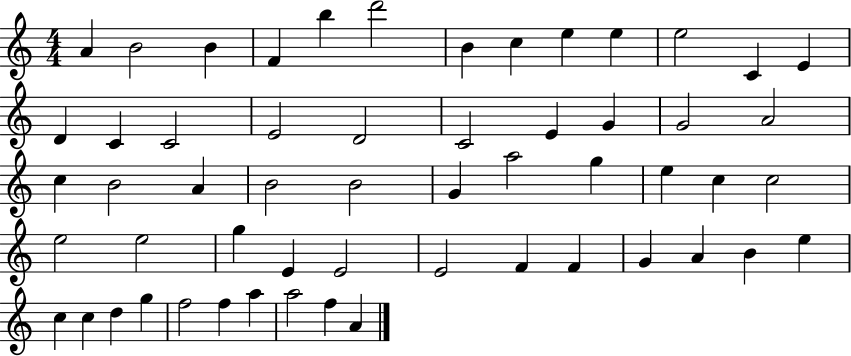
A4/q B4/h B4/q F4/q B5/q D6/h B4/q C5/q E5/q E5/q E5/h C4/q E4/q D4/q C4/q C4/h E4/h D4/h C4/h E4/q G4/q G4/h A4/h C5/q B4/h A4/q B4/h B4/h G4/q A5/h G5/q E5/q C5/q C5/h E5/h E5/h G5/q E4/q E4/h E4/h F4/q F4/q G4/q A4/q B4/q E5/q C5/q C5/q D5/q G5/q F5/h F5/q A5/q A5/h F5/q A4/q